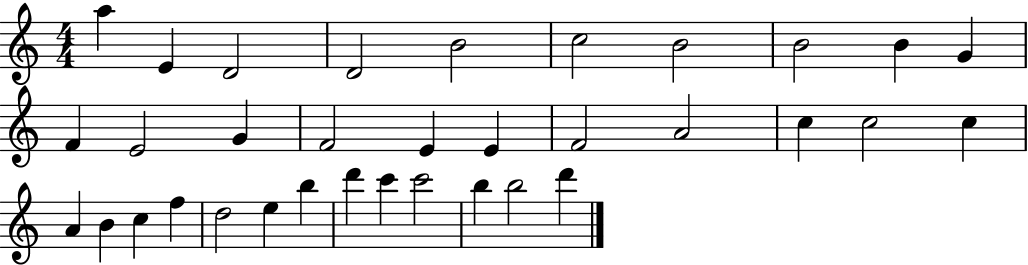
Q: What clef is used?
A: treble